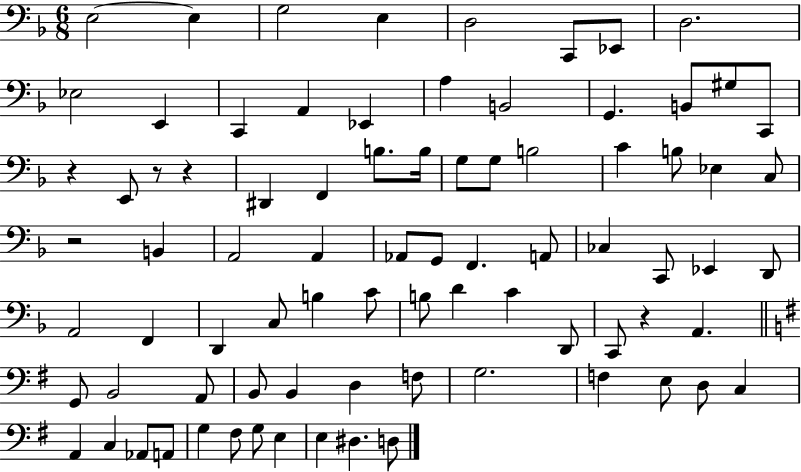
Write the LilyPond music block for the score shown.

{
  \clef bass
  \numericTimeSignature
  \time 6/8
  \key f \major
  e2~ e4 | g2 e4 | d2 c,8 ees,8 | d2. | \break ees2 e,4 | c,4 a,4 ees,4 | a4 b,2 | g,4. b,8 gis8 c,8 | \break r4 e,8 r8 r4 | dis,4 f,4 b8. b16 | g8 g8 b2 | c'4 b8 ees4 c8 | \break r2 b,4 | a,2 a,4 | aes,8 g,8 f,4. a,8 | ces4 c,8 ees,4 d,8 | \break a,2 f,4 | d,4 c8 b4 c'8 | b8 d'4 c'4 d,8 | c,8 r4 a,4. | \break \bar "||" \break \key e \minor g,8 b,2 a,8 | b,8 b,4 d4 f8 | g2. | f4 e8 d8 c4 | \break a,4 c4 aes,8 a,8 | g4 fis8 g8 e4 | e4 dis4. d8 | \bar "|."
}